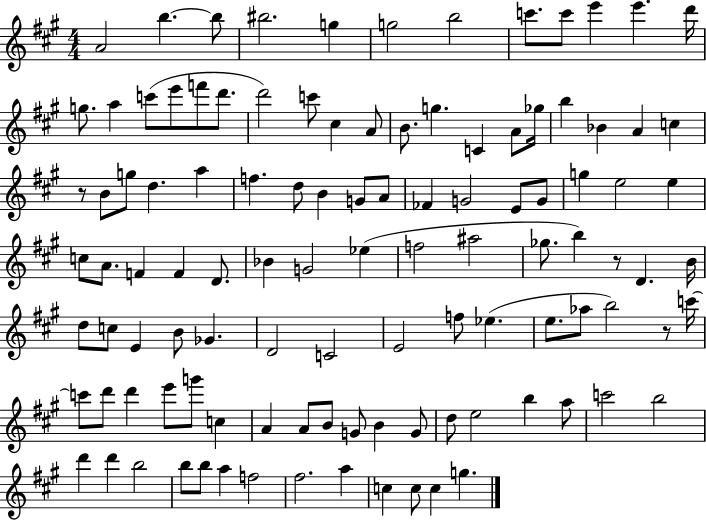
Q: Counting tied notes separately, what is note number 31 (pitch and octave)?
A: C5